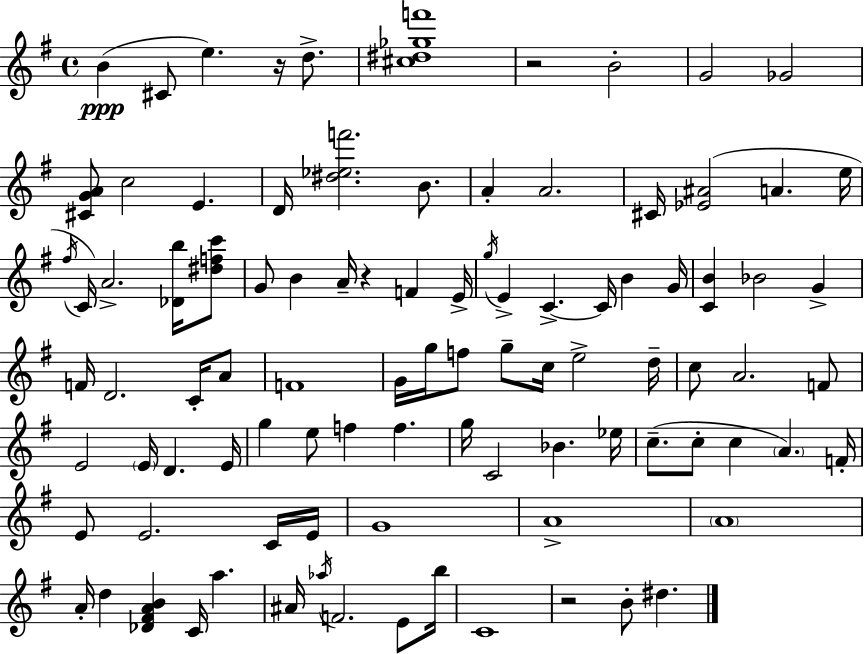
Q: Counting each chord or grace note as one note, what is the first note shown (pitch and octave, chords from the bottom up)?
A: B4